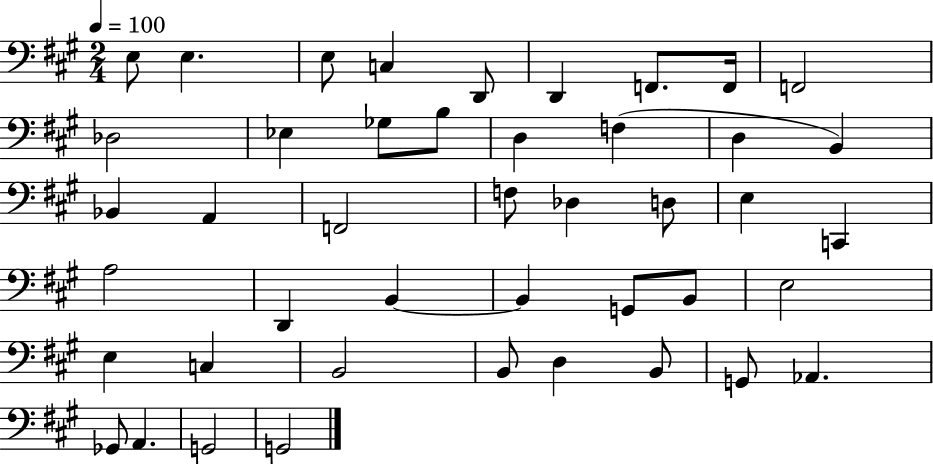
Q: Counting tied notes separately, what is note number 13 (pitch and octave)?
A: B3